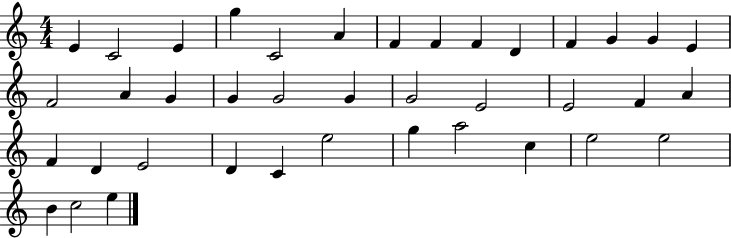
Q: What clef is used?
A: treble